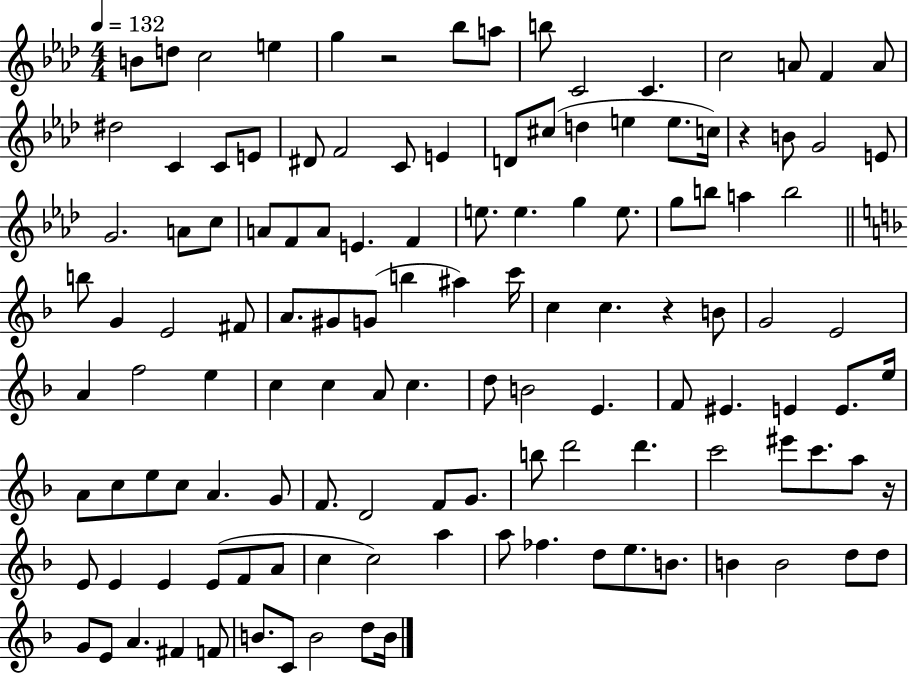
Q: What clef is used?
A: treble